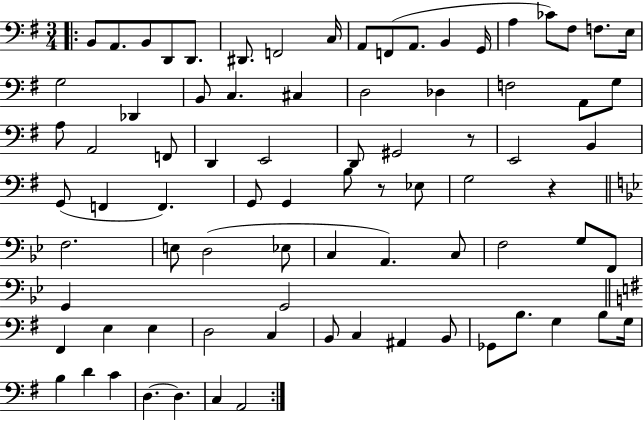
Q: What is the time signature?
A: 3/4